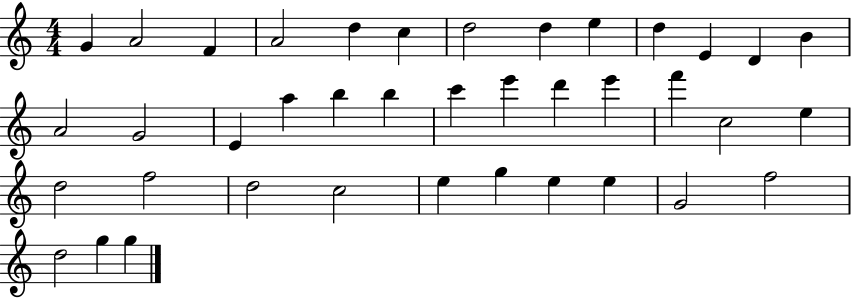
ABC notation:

X:1
T:
M:4/4
L:1/8
K:C
G2 A4 F2 | A4 d2 c2 | d4 d2 e2 | d2 E2 D2 B2 |
A4 G4 | E2 a2 b2 b2 | c'2 e'2 d'2 e'2 | f'2 c4 e2 |
d4 f4 | d4 c4 | e2 g2 e2 e2 | G4 f4 |
d4 g2 g2 |]